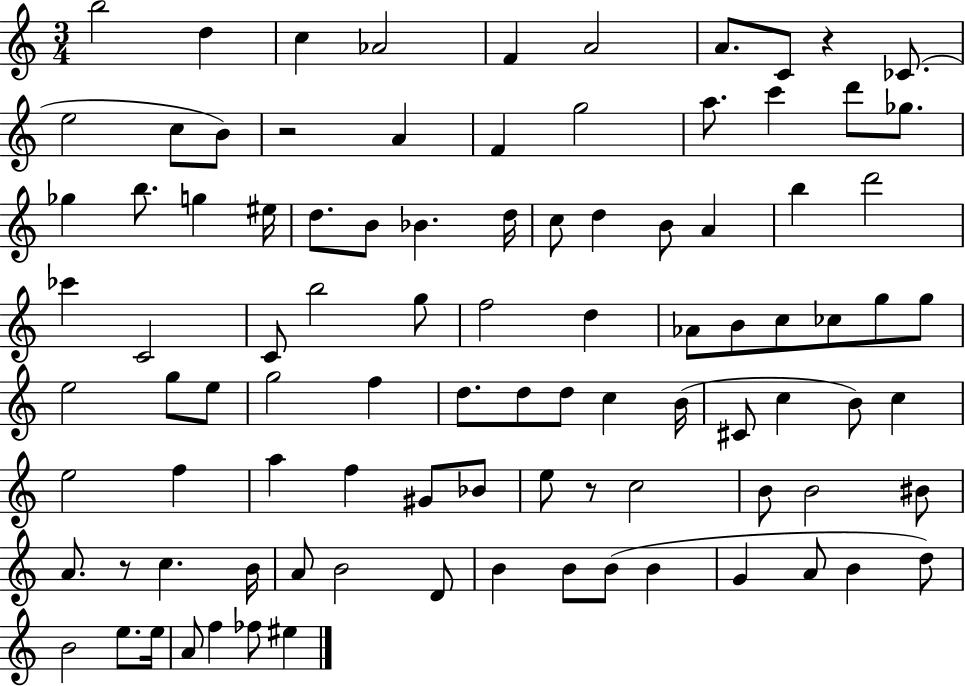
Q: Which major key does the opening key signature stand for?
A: C major